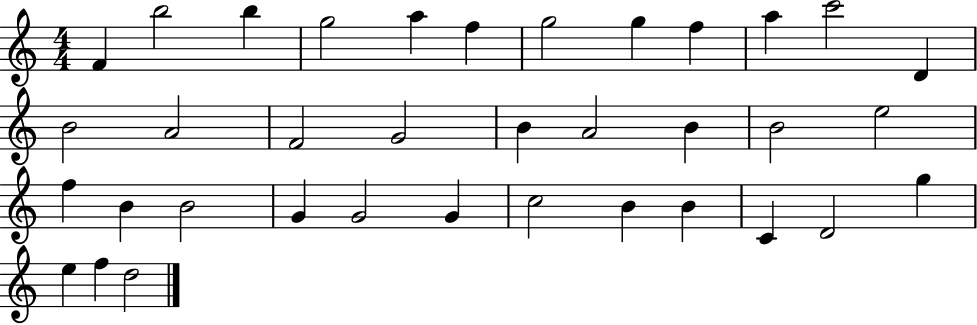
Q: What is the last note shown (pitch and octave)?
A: D5